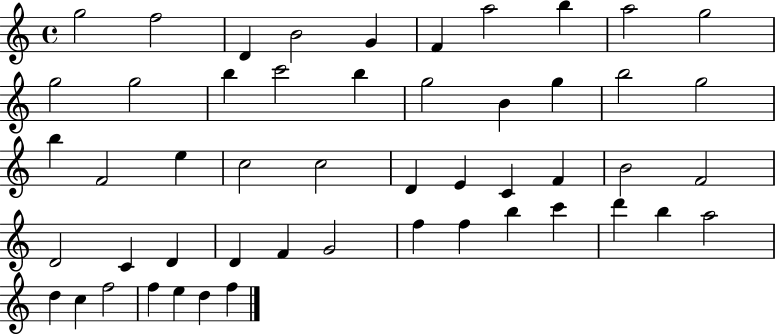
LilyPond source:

{
  \clef treble
  \time 4/4
  \defaultTimeSignature
  \key c \major
  g''2 f''2 | d'4 b'2 g'4 | f'4 a''2 b''4 | a''2 g''2 | \break g''2 g''2 | b''4 c'''2 b''4 | g''2 b'4 g''4 | b''2 g''2 | \break b''4 f'2 e''4 | c''2 c''2 | d'4 e'4 c'4 f'4 | b'2 f'2 | \break d'2 c'4 d'4 | d'4 f'4 g'2 | f''4 f''4 b''4 c'''4 | d'''4 b''4 a''2 | \break d''4 c''4 f''2 | f''4 e''4 d''4 f''4 | \bar "|."
}